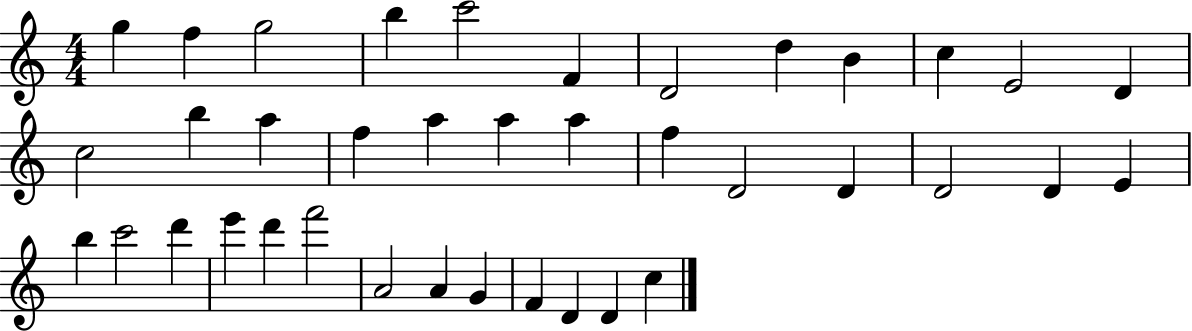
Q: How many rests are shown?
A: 0